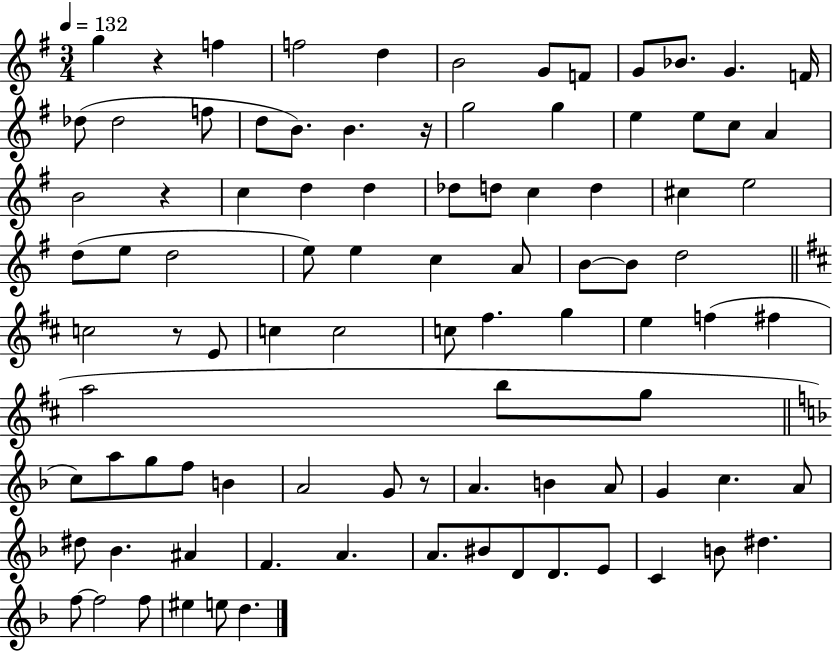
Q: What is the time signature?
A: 3/4